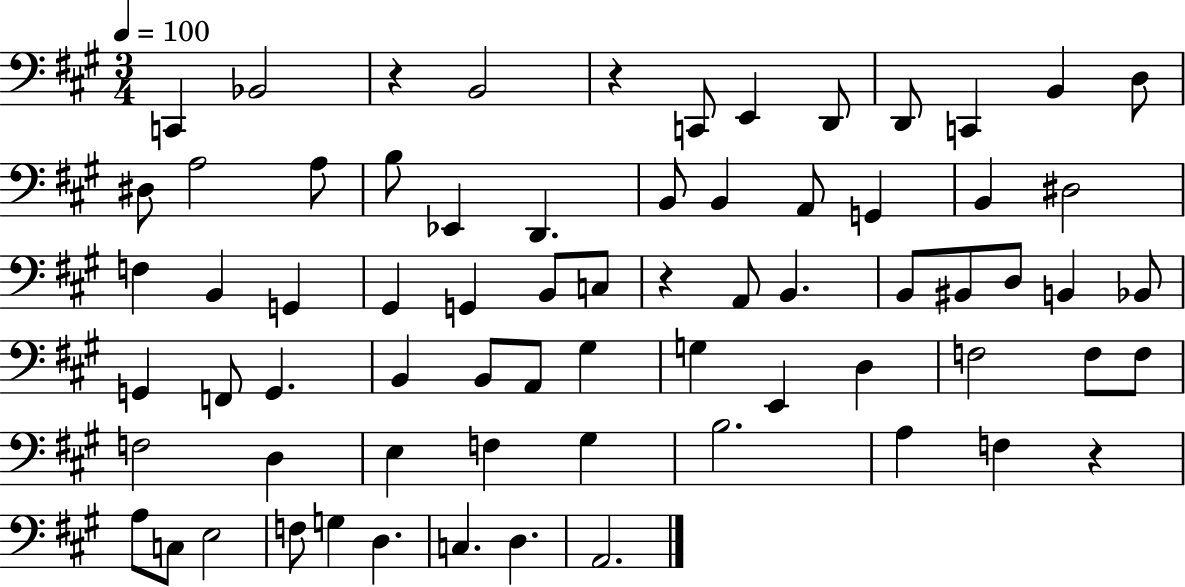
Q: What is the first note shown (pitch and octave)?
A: C2